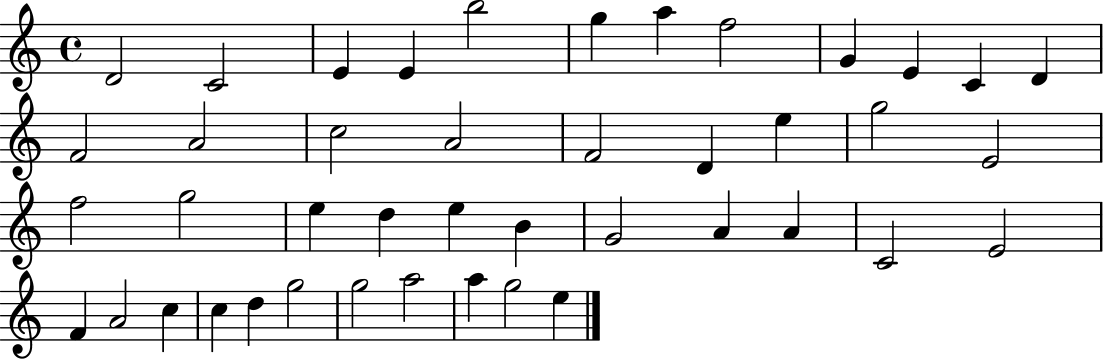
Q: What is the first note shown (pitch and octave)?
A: D4